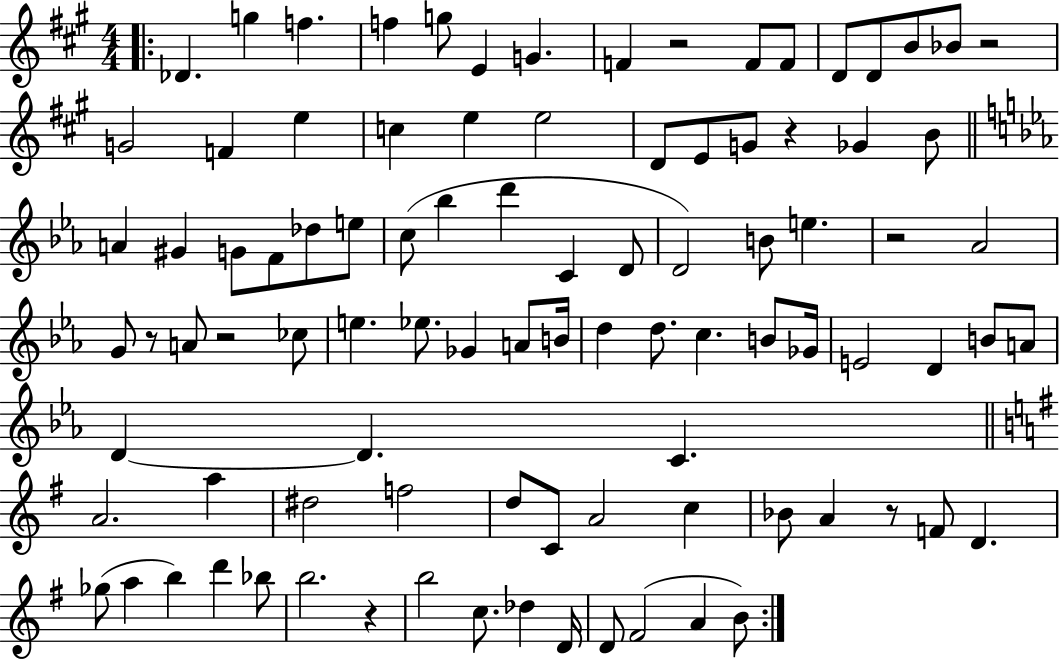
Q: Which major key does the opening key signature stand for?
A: A major